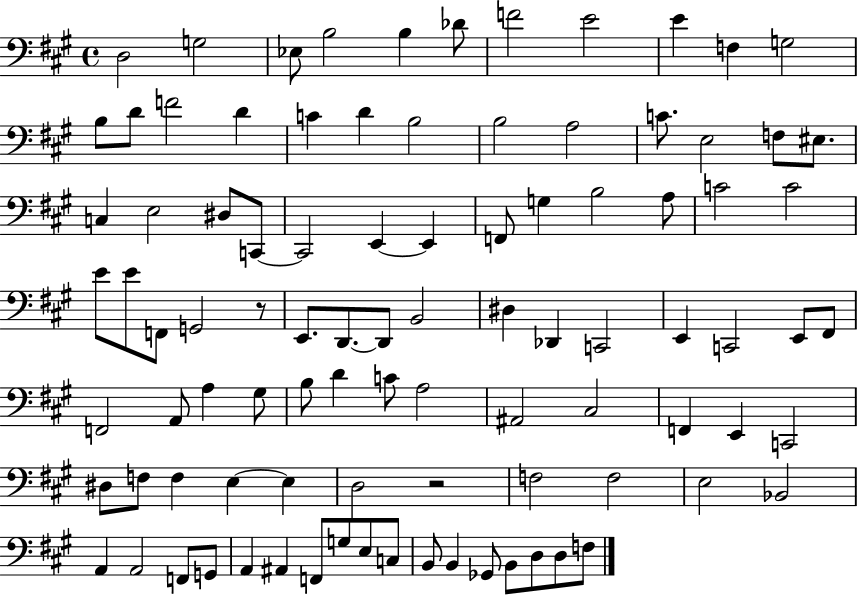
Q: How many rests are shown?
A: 2